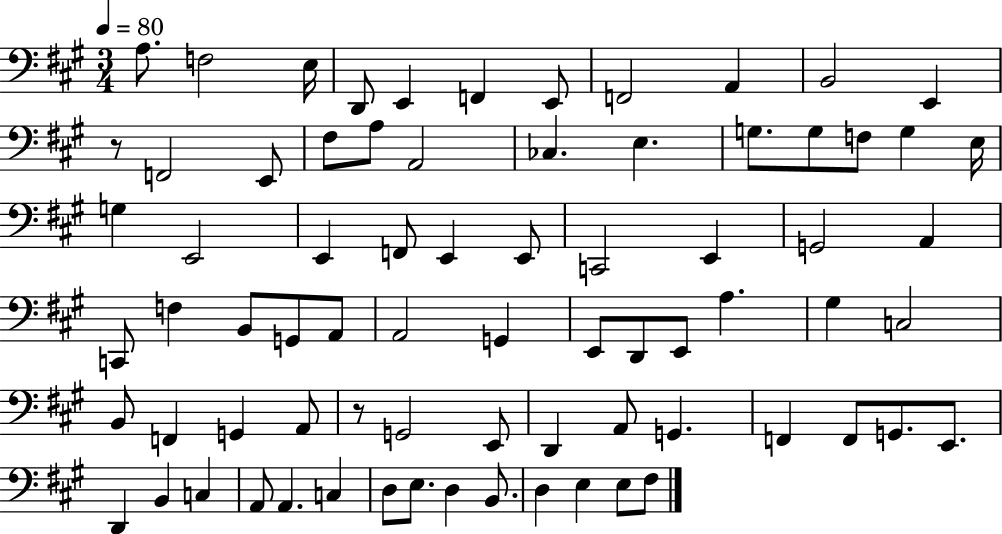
A3/e. F3/h E3/s D2/e E2/q F2/q E2/e F2/h A2/q B2/h E2/q R/e F2/h E2/e F#3/e A3/e A2/h Cb3/q. E3/q. G3/e. G3/e F3/e G3/q E3/s G3/q E2/h E2/q F2/e E2/q E2/e C2/h E2/q G2/h A2/q C2/e F3/q B2/e G2/e A2/e A2/h G2/q E2/e D2/e E2/e A3/q. G#3/q C3/h B2/e F2/q G2/q A2/e R/e G2/h E2/e D2/q A2/e G2/q. F2/q F2/e G2/e. E2/e. D2/q B2/q C3/q A2/e A2/q. C3/q D3/e E3/e. D3/q B2/e. D3/q E3/q E3/e F#3/e